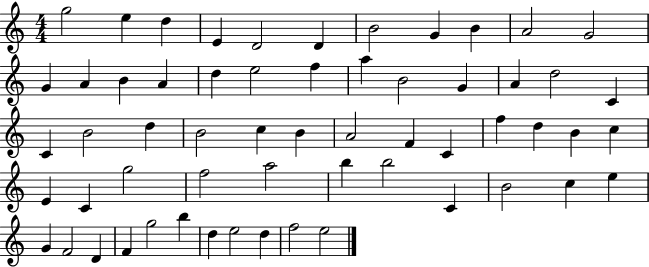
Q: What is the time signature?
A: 4/4